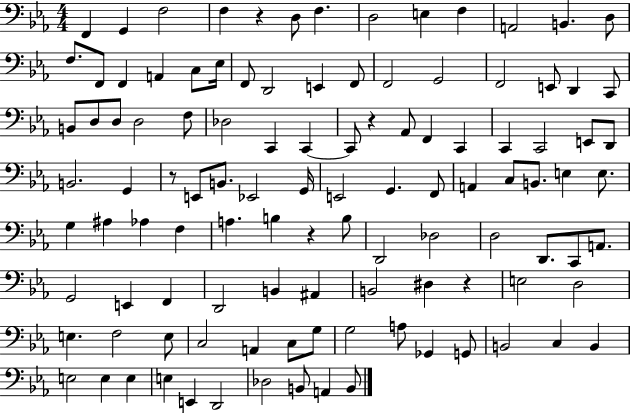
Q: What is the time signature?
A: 4/4